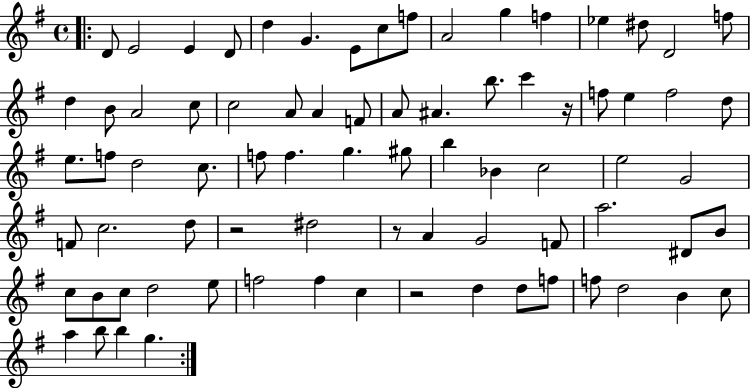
X:1
T:
M:C
L:1/8
K:G
|: D E4 E2 D | d2 G3 E c =f | A4 g2 =f2 | _e2 ^d =D4 =f |
d2 B A4 c | c4 A A2 =F | A ^A3 b3/2 c'2 z/2 | =f e2 =f4 d |
e3/2 =f d4 c3/2 | =f =f3 g3 ^g | b2 _B2 c4 | e4 G4 |
=F c6 d | z4 ^d4 | z A2 G4 =F | a6 ^D B |
c B c d4 e | =f4 =f2 c2 | z4 d2 d =f | =f d4 B2 c |
a2 b b2 g3 :|